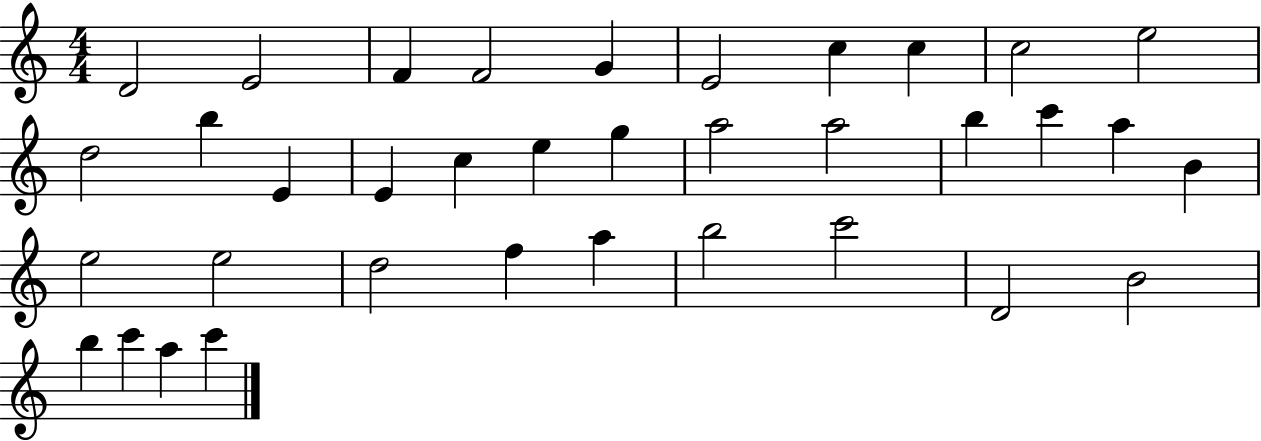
X:1
T:
M:4/4
L:1/8
K:C
D4 E4 | F2 F4 G2 | E4 c2 c2 | c4 e4 |
d4 b2 E2 | E2 c2 e2 g2 | a4 a4 | b2 c'2 a2 B2 |
e4 e4 | d4 f2 a2 | b4 c'4 | D4 B4 |
b2 c'2 a2 c'2 |]